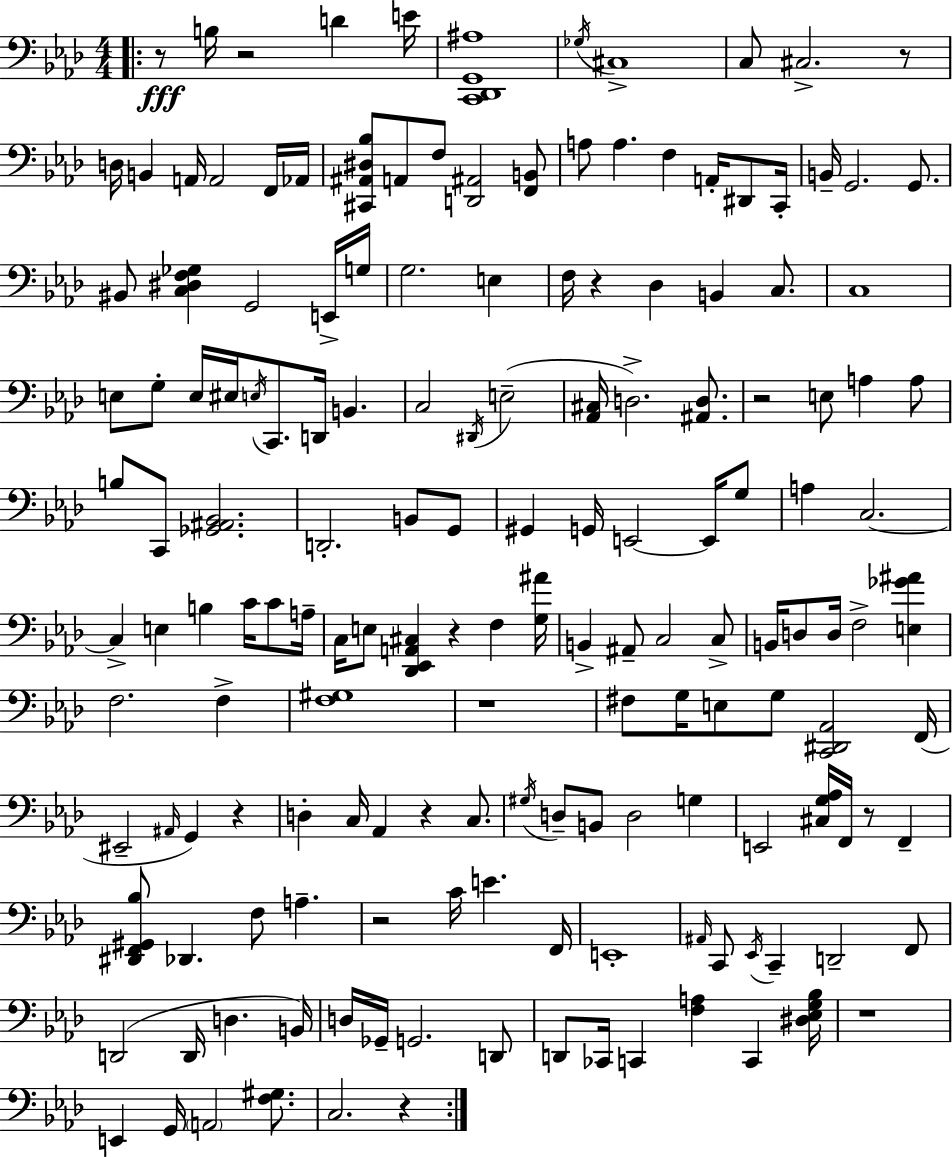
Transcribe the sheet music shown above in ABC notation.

X:1
T:
M:4/4
L:1/8
K:Ab clef=bass
|: !fff!z =B,/2 z4 =D2 =E/2 | [C,,D,,G,,^A,]8 | {/_G,/2} !accent!^C,8 | C, !accent!^C,6 z |
=D,/2 =B,,2 =A,,/2 =A,,4 F,,/2 _A,,/2 | [^C,,^A,,^D,B,] =A,, F, [=D,,^A,,]4 [F,,=B,,] | =A, =A,3 F,2 .=A,,/2 ^D,, .C,,/2 | !tenuto!=B,,/2 G,,6 G,,3/2 |
^B,, [C,^D,F,_G,]2 =G,,4 !accent!=E,,/2 =G,/2 | G,6 =E,2 | F,/2 z2 D,2 =B,,2 C,3/2 | C,8 |
=E, .G, =E,/2 ^E,/2 {/=E,/2} C,,3/2 =D,,/2 =B,,3 | C,4 {/^D,,/2} (!tenuto!=E,4 | [A,,^C,]/2 !accent!=D,6) [^A,,=D,]3/2 | z4 =E, =A,2 =A, |
=B, C,, [_G,,^A,,_B,,]6 | .=D,,6 =B,, G,, | ^G,,2 =G,,/2 =E,,4- =E,,/2 =G, | =A,2 C,6- |
!accent!C,2 =E,2 =B,2 C/2 C !tenuto!=A,/2 | C,/2 =E, [D,,_E,,=A,,^C,]2 z2 F,2 [G,^A]/2 | !accent!=B,,2 !tenuto!^A,, C,4 !accent!C, | =B,,/2 =D, =D,/2 !accent!F,4 [=E,_G^A]2 |
F,6 !accent!F,2 | [F,^G,]8 | z8 | ^F, G,/2 =E, G, [C,,^D,,A,,]4 (=F,,/2 |
!tenuto!^E,,4 {^A,,/2} G,,2) z2 | .=D,2 C,/2 A,,2 z2 C,3/2 | {/^G,/2} !tenuto!=D, =B,, =D,4 =G,2 | =E,,4 [^C,G,A,]/2 F,,/2 z !tenuto!F,,2 |
[^D,,F,,^G,,B,] _D,,3 F, !tenuto!=A,3 | z4 C/2 =E3 F,,/2 | .=E,,8 | {^A,,/2} C,, {/E,,/2} !tenuto!C,,2 !tenuto!=D,,4 F,, |
(=D,,4 =D,,/2 =D,3 =B,,/2) | =D,/2 !tenuto!_G,,/2 =G,,6 =D,, | =D,, _C,,/2 =C,,2 [F,=A,]2 =C,,2 [^D,E,G,B,]/2 | z8 |
=E,,2 G,,/2 =A,,4 [F,^G,]3/2 | C,6 z2 :|